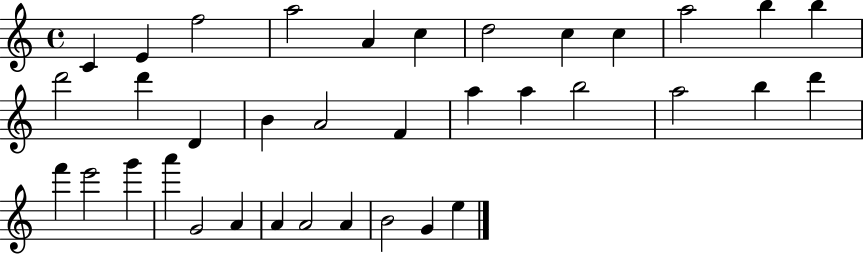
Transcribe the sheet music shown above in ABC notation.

X:1
T:
M:C
L:1/8
K:C
C2 E2 f4 | a4 A2 c2 | d4 c2 c2 | a4 b2 b2 |
d'4 d'2 D2 | B2 A4 F2 | a2 a2 b4 | a4 b2 d'2 |
f'2 e'4 g'2 | a'2 G4 A2 | A2 A4 A2 | B4 G2 e2 |]